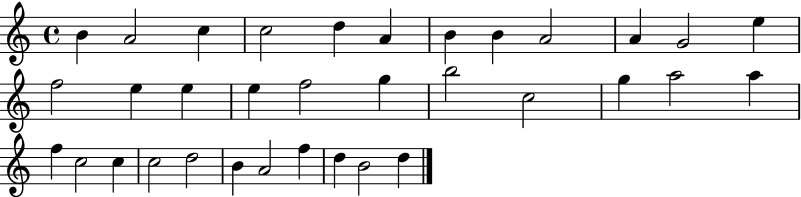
X:1
T:
M:C
L:1/8
K:C
B2 A4 c2 | c4 d2 A2 | B2 B2 A4 | A2 G4 e2 |
f4 e2 e2 | e2 f4 g2 | b4 c4 | g2 a4 a2 |
f2 c4 c2 | c4 d4 | B2 A4 f2 | d2 B4 d2 |]